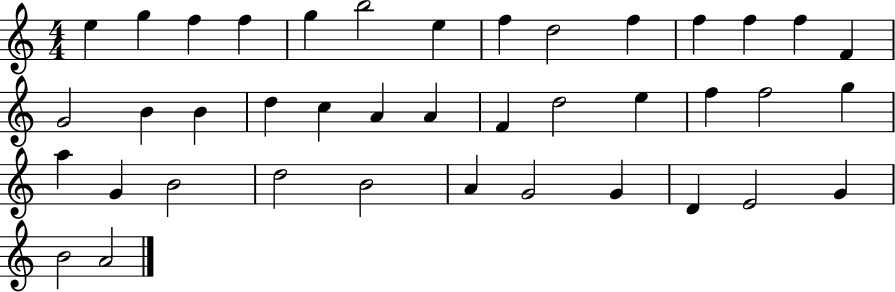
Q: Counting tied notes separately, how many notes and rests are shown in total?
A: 40